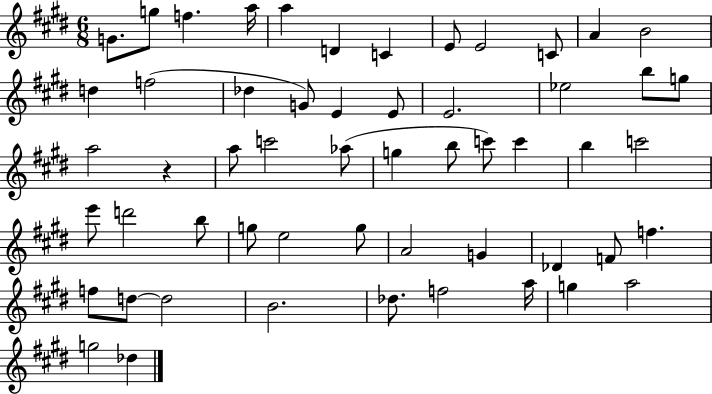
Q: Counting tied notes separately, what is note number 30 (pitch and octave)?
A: C6